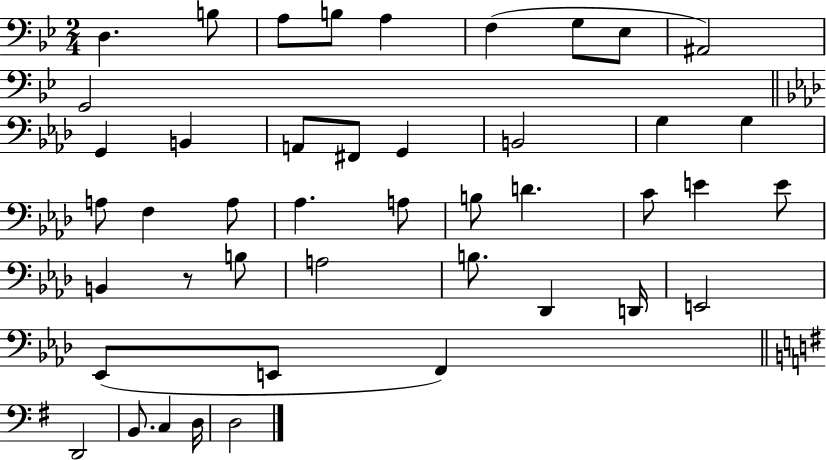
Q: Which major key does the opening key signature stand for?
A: Bb major